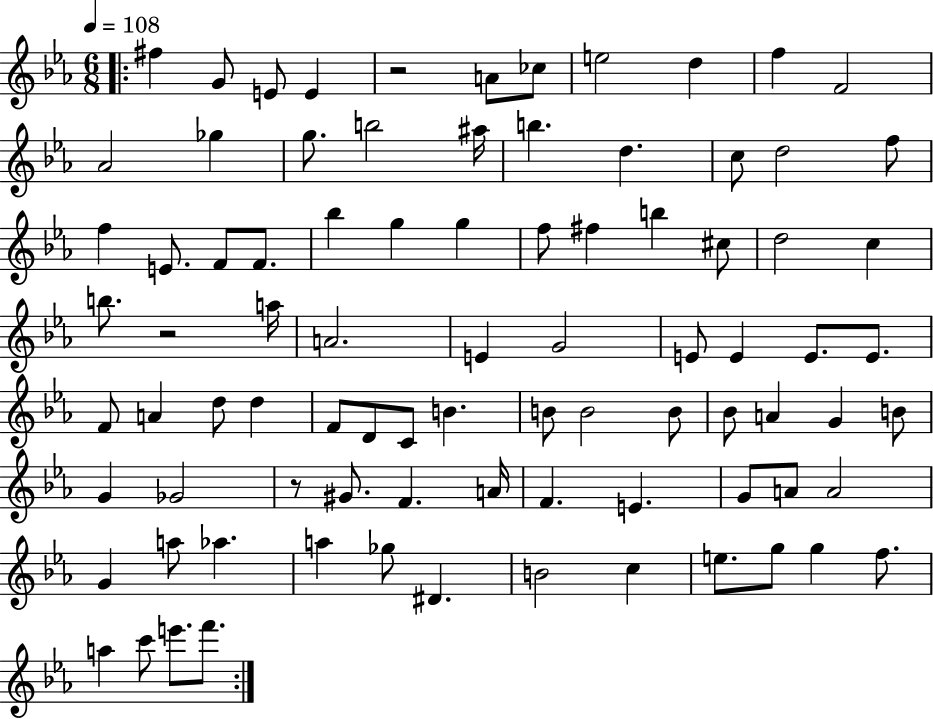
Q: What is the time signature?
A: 6/8